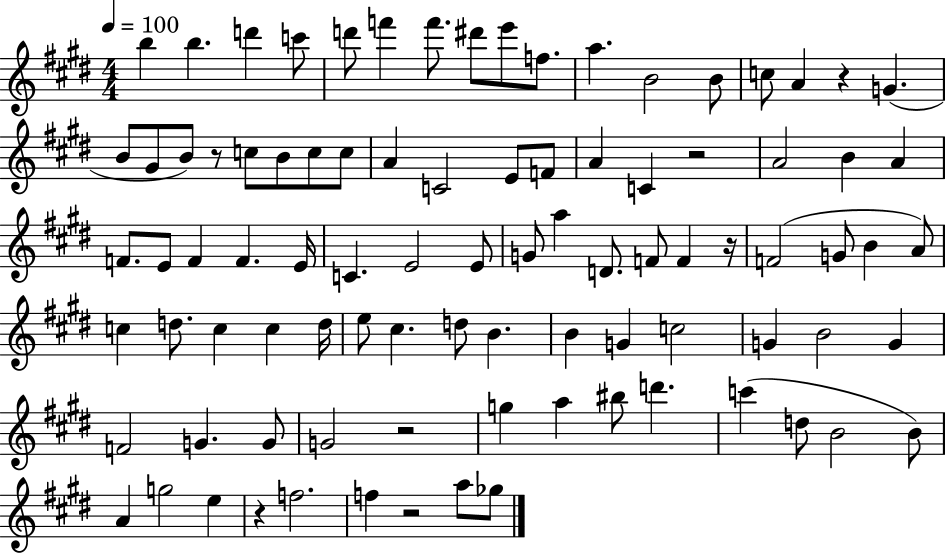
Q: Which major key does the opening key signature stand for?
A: E major